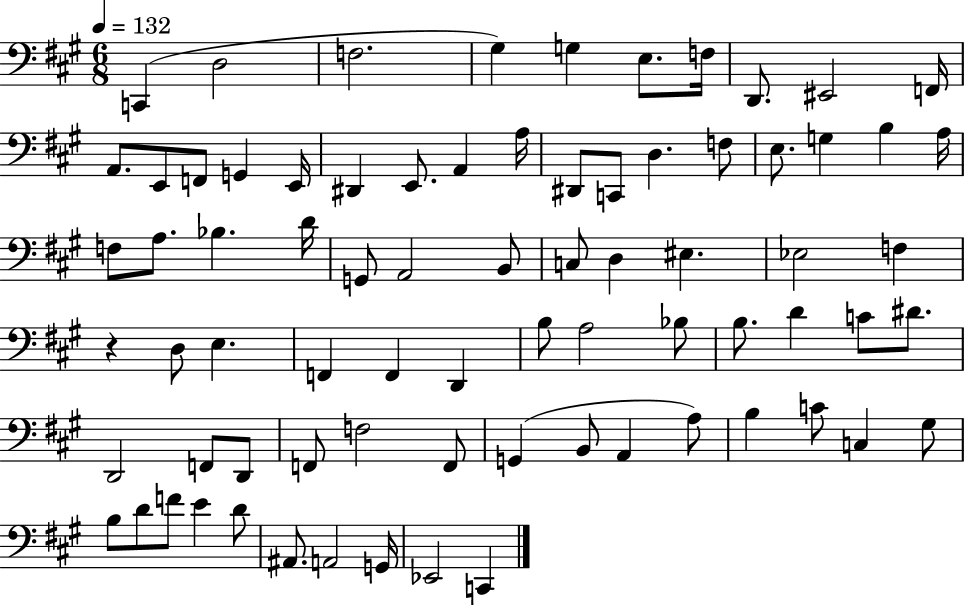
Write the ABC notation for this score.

X:1
T:
M:6/8
L:1/8
Q:1/4=132
K:A clef=bass
(=C,,2 D,4 | =F,6 | G,2) =G,2 E,3/2 =F,/2 | D,,3/2 ^E,,4 =F,,/2 |
A,,3/2 E,, =F,, =G,,2 E,,/2 | ^D,,2 E,,3/2 A,,2 A,/2 | ^D,, =C,, =D,3 =F, | E,3/2 =G,2 B,2 A,/2 |
=F, A,3/2 _B,3 D/2 | =G,, A,,4 B,, | =C, D,2 ^E,3 | _E,4 =F,2 |
z2 D, E,3 | =F,,2 =F,,2 D,,2 | B, A,4 _B, | B,3/2 D2 =C ^D3/2 |
D,,4 =F,, D,, | =F,, =F,4 =F,, | (=G,,2 B,, A,,2 A,) | B,2 =C =C,2 G, |
B, D =F E2 D | ^A,,3/2 =A,,4 =G,,/2 | _E,,4 =C,,2 |]